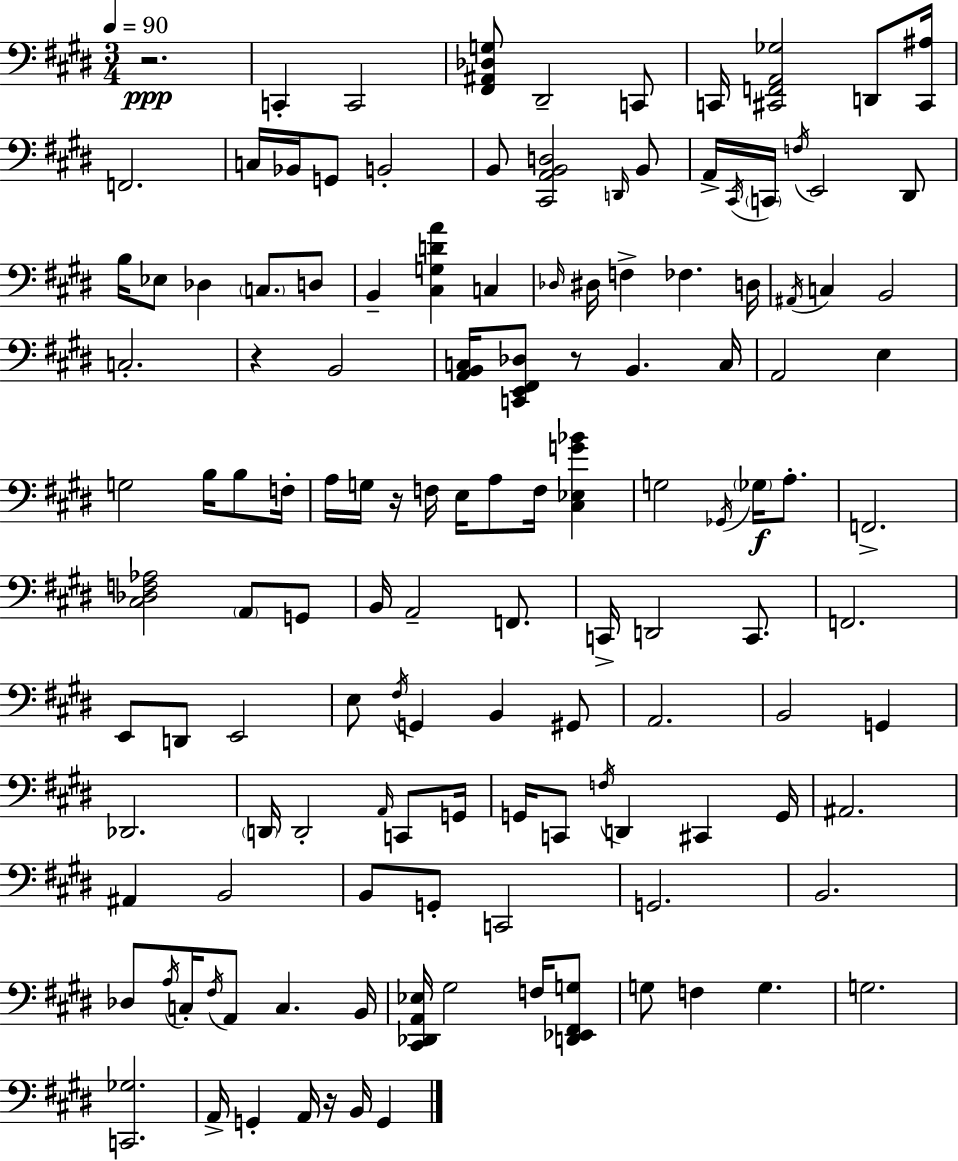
R/h. C2/q C2/h [F#2,A#2,Db3,G3]/e D#2/h C2/e C2/s [C#2,F2,A2,Gb3]/h D2/e [C#2,A#3]/s F2/h. C3/s Bb2/s G2/e B2/h B2/e [C#2,A2,B2,D3]/h {D2/s} B2/e A2/s {C#2/s} C2/s {F3/s} E2/h D#2/e B3/s Eb3/e Db3/q C3/e. D3/e B2/q [C#3,G3,D4,A4]/q C3/q {Db3/s} D#3/s F3/q Fb3/q. D3/s {A#2/s} C3/q B2/h C3/h. R/q B2/h [A2,B2,C3]/s [C2,E2,F#2,Db3]/e R/e B2/q. C3/s A2/h E3/q G3/h B3/s B3/e F3/s A3/s G3/s R/s F3/s E3/s A3/e F3/s [C#3,Eb3,G4,Bb4]/q G3/h {Gb2/s} Gb3/s A3/e. F2/h. [C#3,Db3,F3,Ab3]/h A2/e G2/e B2/s A2/h F2/e. C2/s D2/h C2/e. F2/h. E2/e D2/e E2/h E3/e {F#3/s} G2/q B2/q G#2/e A2/h. B2/h G2/q Db2/h. D2/s D2/h {A2/s} C2/e G2/s G2/s C2/e {F3/s} D2/q C#2/q G2/s A#2/h. A#2/q B2/h B2/e G2/e C2/h G2/h. B2/h. Db3/e {A3/s} C3/s {F#3/s} A2/e C3/q. B2/s [C#2,Db2,A2,Eb3]/s G#3/h F3/s [D2,Eb2,F#2,G3]/e G3/e F3/q G3/q. G3/h. [C2,Gb3]/h. A2/s G2/q A2/s R/s B2/s G2/q